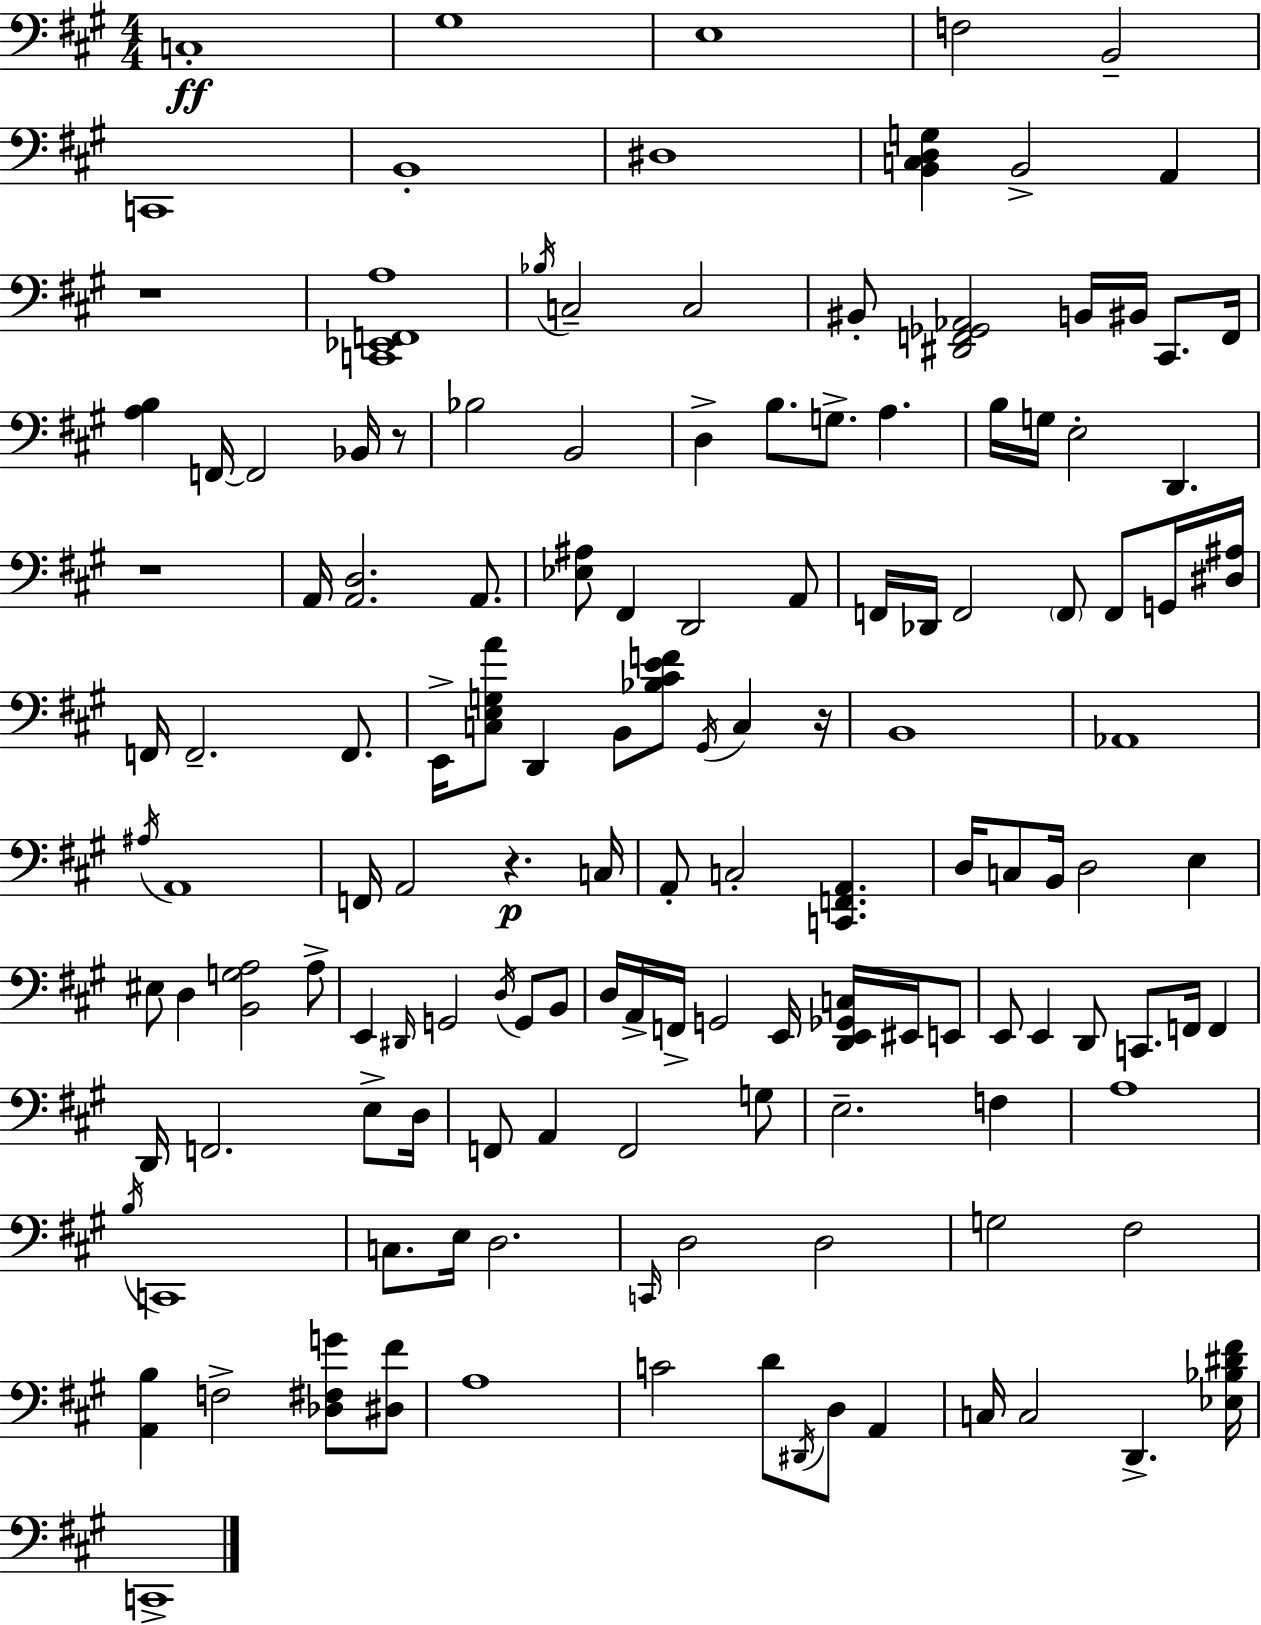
C3/w G#3/w E3/w F3/h B2/h C2/w B2/w D#3/w [B2,C3,D3,G3]/q B2/h A2/q R/w [C2,Eb2,F2,A3]/w {Bb3/s} C3/h C3/h B#2/e [D#2,F2,Gb2,Ab2]/h B2/s B#2/s C#2/e. F2/s [A3,B3]/q F2/s F2/h Bb2/s R/e Bb3/h B2/h D3/q B3/e. G3/e. A3/q. B3/s G3/s E3/h D2/q. R/w A2/s [A2,D3]/h. A2/e. [Eb3,A#3]/e F#2/q D2/h A2/e F2/s Db2/s F2/h F2/e F2/e G2/s [D#3,A#3]/s F2/s F2/h. F2/e. E2/s [C3,E3,G3,A4]/e D2/q B2/e [Bb3,C#4,E4,F4]/e {G#2/s} C3/q R/s B2/w Ab2/w {A#3/s} A2/w F2/s A2/h R/q. C3/s A2/e C3/h [C2,F2,A2]/q. D3/s C3/e B2/s D3/h E3/q E#3/e D3/q [B2,G3,A3]/h A3/e E2/q {D#2/s} G2/h {D3/s} G2/e B2/e D3/s A2/s F2/s G2/h E2/s [D2,E2,Gb2,C3]/s E#2/s E2/e E2/e E2/q D2/e C2/e. F2/s F2/q D2/s F2/h. E3/e D3/s F2/e A2/q F2/h G3/e E3/h. F3/q A3/w {B3/s} C2/w C3/e. E3/s D3/h. {C2/s} D3/h D3/h G3/h F#3/h [A2,B3]/q F3/h [Db3,F#3,G4]/e [D#3,F#4]/e A3/w C4/h D4/e {D#2/s} D3/e A2/q C3/s C3/h D2/q. [Eb3,Bb3,D#4,F#4]/s C2/w